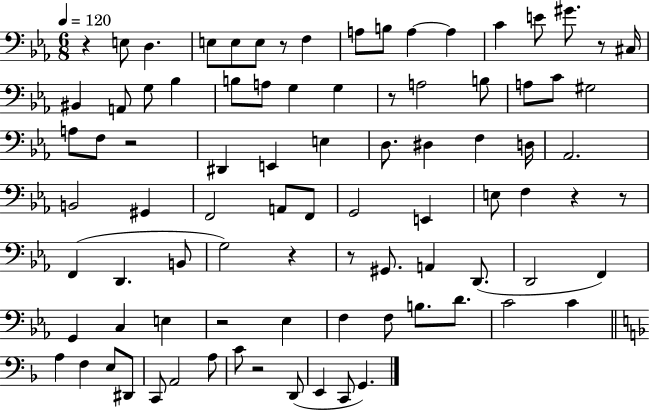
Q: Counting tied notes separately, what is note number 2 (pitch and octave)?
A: D3